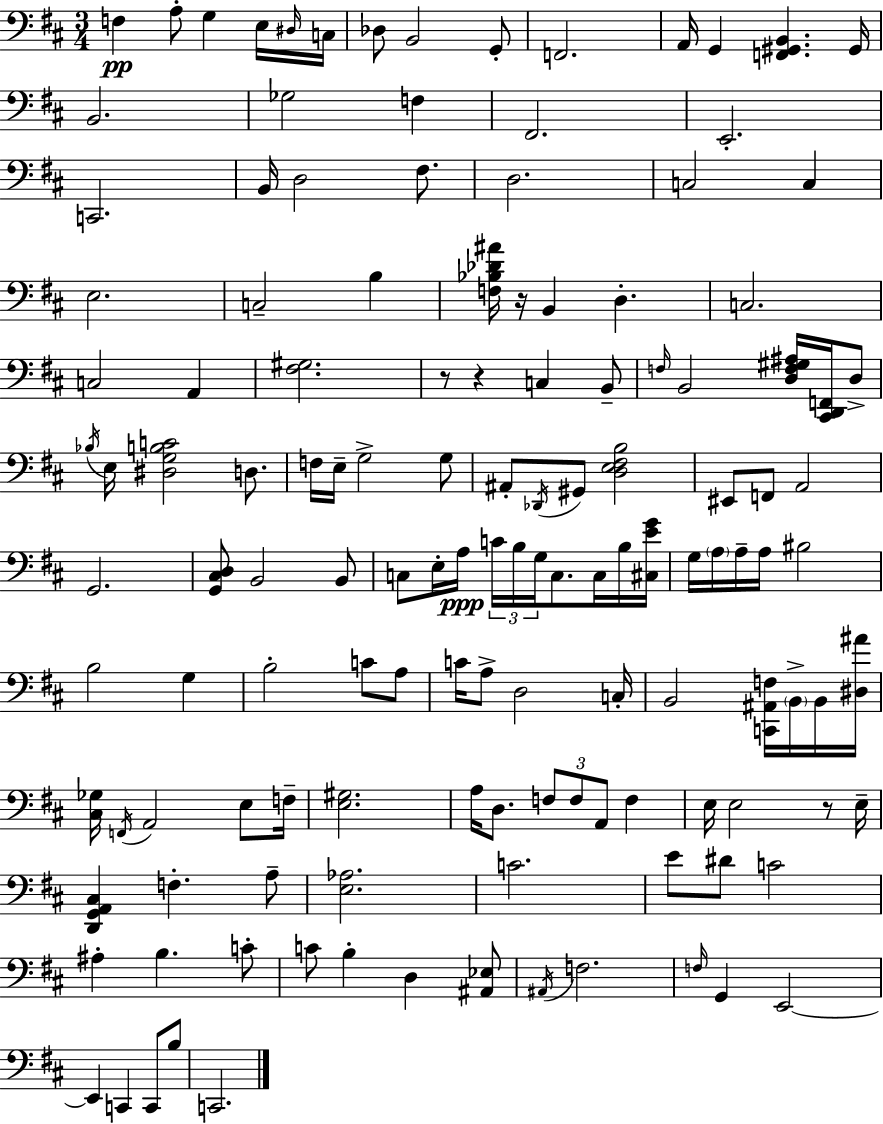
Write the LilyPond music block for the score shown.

{
  \clef bass
  \numericTimeSignature
  \time 3/4
  \key d \major
  f4\pp a8-. g4 e16 \grace { dis16 } c16 | des8 b,2 g,8-. | f,2. | a,16 g,4 <f, gis, b,>4. gis,16 | \break b,2. | ges2 f4 | fis,2. | e,2.-. | \break c,2. | b,16 d2 fis8. | d2. | c2 c4 | \break e2. | c2-- b4 | <f bes des' ais'>16 r16 b,4 d4.-. | c2. | \break c2 a,4 | <fis gis>2. | r8 r4 c4 b,8-- | \grace { f16 } b,2 <d f gis ais>16 <cis, d, f,>16 d8-> | \break \acciaccatura { bes16 } e16 <dis g b c'>2 d8. | f16 e16-- g2-> g8 | ais,8-. \acciaccatura { des,16 } gis,8 <d e fis b>2 | eis,8 f,8 a,2 | \break g,2. | <g, cis d>8 b,2 b,8 | c8 e16-. a16\ppp \tuplet 3/2 { c'16 b16 g16 } c8. c16 b16 <cis e' g'>16 | g16 \parenthesize a16 a16-- a16 bis2 | \break b2 g4 | b2-. c'8 a8 | c'16 a8-> d2 c16-. | b,2 <c, ais, f>16 \parenthesize b,16-> b,16 <dis ais'>16 | \break <cis ges>16 \acciaccatura { f,16 } a,2 e8 f16-- | <e gis>2. | a16 d8. \tuplet 3/2 { f8 f8 a,8 } f4 | e16 e2 r8 e16-- | \break <d, g, a, cis>4 f4.-. a8-- | <e aes>2. | c'2. | e'8 dis'8 c'2 | \break ais4-. b4. c'8-. | c'8 b4-. d4 <ais, ees>8 | \acciaccatura { ais,16 } f2. | \grace { f16 } g,4 e,2~ | \break e,4 c,4 c,8 b8 | c,2. | \bar "|."
}